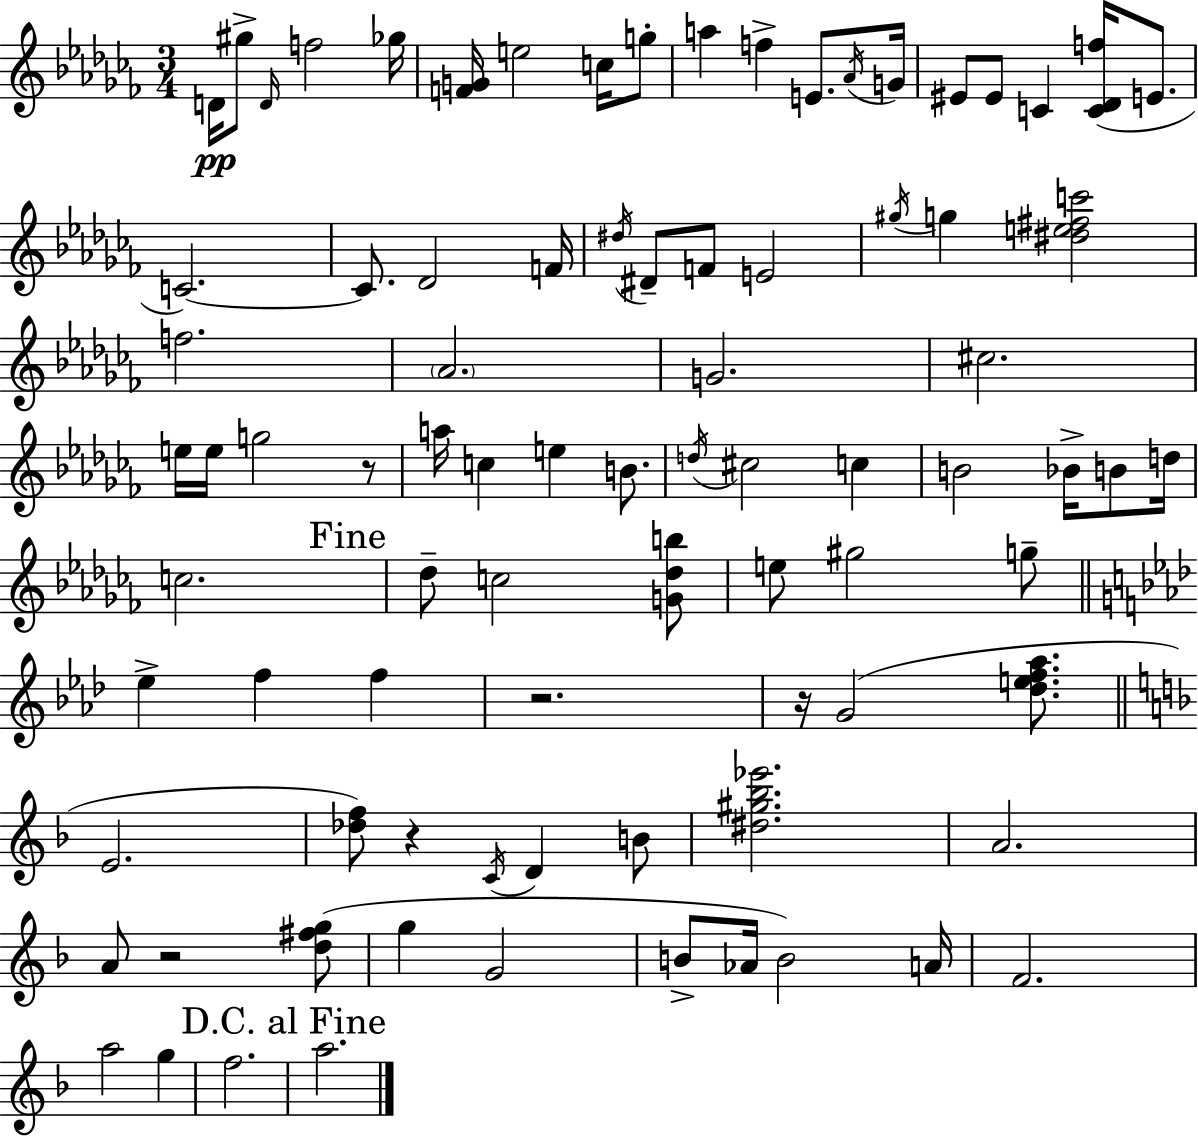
{
  \clef treble
  \numericTimeSignature
  \time 3/4
  \key aes \minor
  d'16\pp gis''8-> \grace { d'16 } f''2 ges''16 | <f' g'>16 e''2 c''16 g''8-. | a''4 f''4-> e'8. \acciaccatura { aes'16 } g'16 | eis'8 eis'8 c'4 <c' des' f''>16( e'8. | \break c'2.~) | c'8. des'2 f'16 | \acciaccatura { dis''16 } dis'8-- f'8 e'2 | \acciaccatura { gis''16 } g''4 <dis'' e'' fis'' c'''>2 | \break f''2. | \parenthesize aes'2. | g'2. | cis''2. | \break e''16 e''16 g''2 r8 | a''16 c''4 e''4 b'8. | \acciaccatura { d''16 } cis''2 c''4 | b'2 bes'16-> b'8 d''16 | \break c''2. | \once \override Score.RehearsalMark.break-visibility = #begin-of-line-invisible \once \override Score.RehearsalMark.self-alignment-X = #RIGHT \mark "Fine" des''8-- c''2 <g' des'' b''>8 | e''8 gis''2 g''8-- | \bar "||" \break \key f \minor ees''4-> f''4 f''4 | r2. | r16 g'2( <des'' e'' f'' aes''>8. | \bar "||" \break \key f \major e'2. | <des'' f''>8) r4 \acciaccatura { c'16 } d'4 b'8 | <dis'' gis'' bes'' ees'''>2. | a'2. | \break a'8 r2 <d'' fis'' g''>8( | g''4 g'2 | b'8-> aes'16 b'2) a'16 | f'2. | \break a''2 g''4 | f''2. | a''2. | \once \override Score.RehearsalMark.break-visibility = #begin-of-line-invisible \once \override Score.RehearsalMark.self-alignment-X = #RIGHT \mark "D.C. al Fine" \bar "|."
}